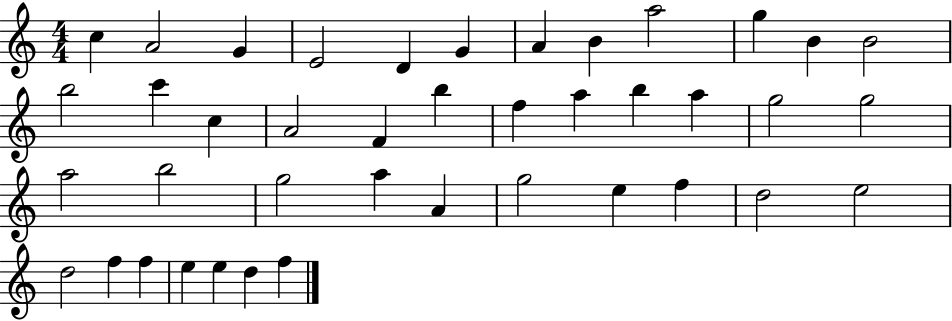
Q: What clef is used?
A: treble